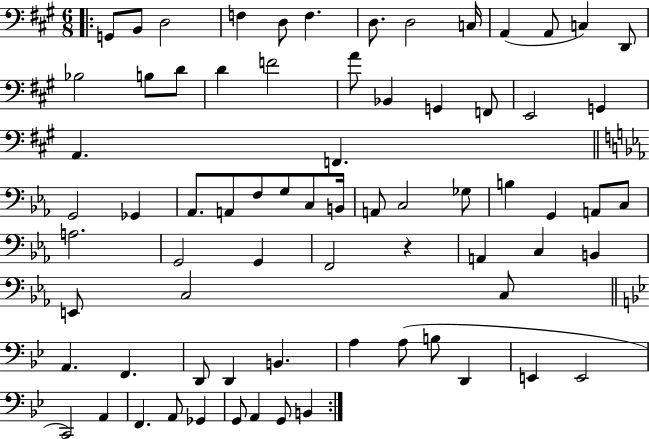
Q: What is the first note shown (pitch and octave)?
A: G2